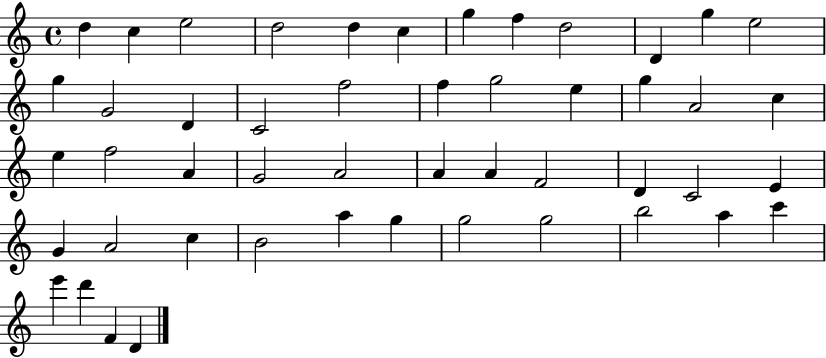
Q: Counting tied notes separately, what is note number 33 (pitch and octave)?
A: C4